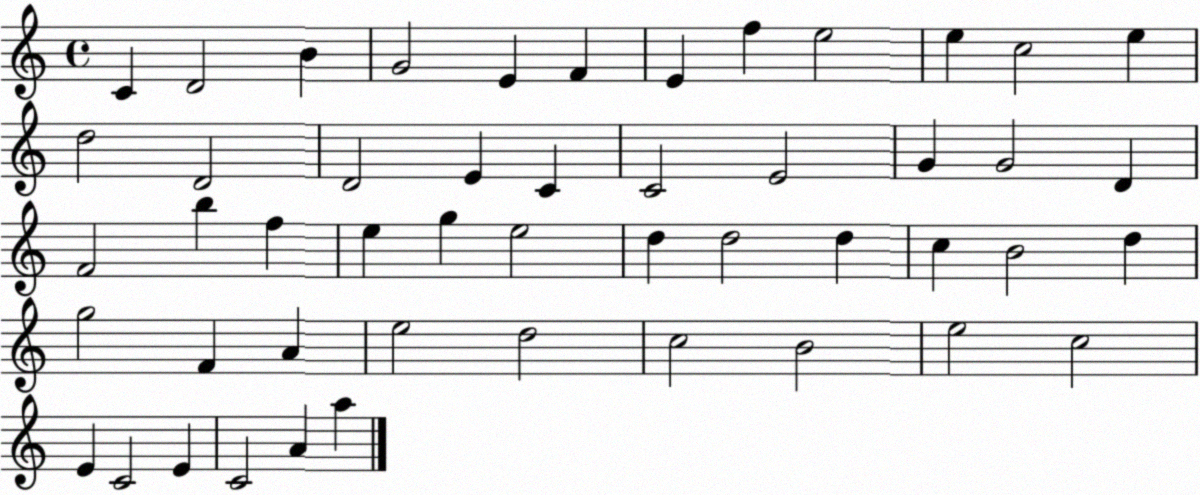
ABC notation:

X:1
T:
M:C
L:1/8
K:C
C2 D4 B2 | G4 E2 F2 | E2 f2 e4 | e2 c4 e2 |
d4 D4 | D4 E2 C2 | C4 E4 | G2 G4 D2 |
F4 b2 f2 | e2 g2 e4 | d2 d4 d2 | c2 B4 d2 |
g4 F2 A2 | e4 d4 | c4 B4 | e4 c4 |
E2 C4 E2 | C4 A2 a2 |]